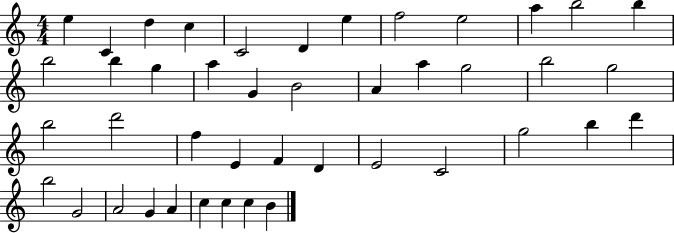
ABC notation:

X:1
T:
M:4/4
L:1/8
K:C
e2 C2 d2 c2 | C4 D2 e2 | f4 e4 | a2 b4 b2 |
b4 b2 g2 | a2 G2 B4 | A2 a2 g4 | b4 g4 |
b4 d'4 | f2 E2 F2 D2 | E4 C4 | g4 b2 d'2 |
b4 G4 | A4 G2 A2 | c2 c2 c2 B2 |]